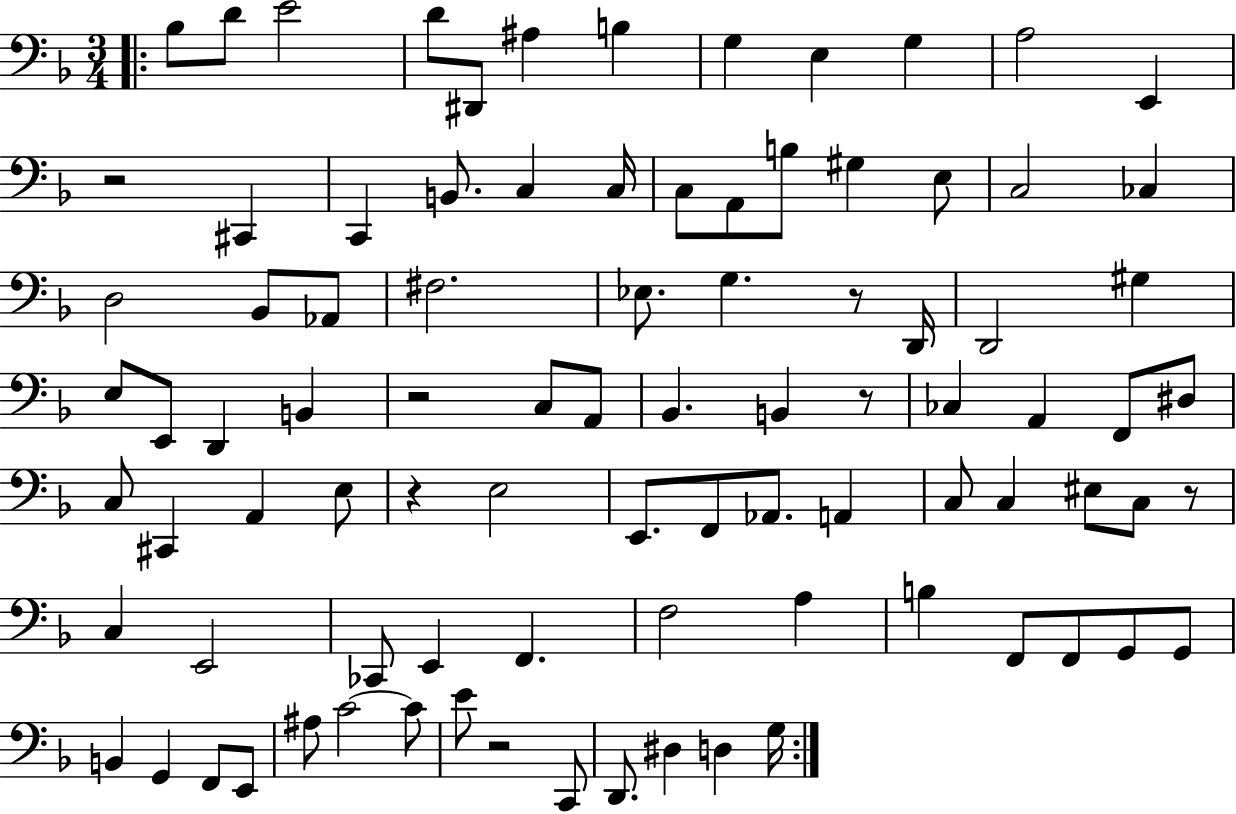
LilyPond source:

{
  \clef bass
  \numericTimeSignature
  \time 3/4
  \key f \major
  \repeat volta 2 { \bar ".|:" bes8 d'8 e'2 | d'8 dis,8 ais4 b4 | g4 e4 g4 | a2 e,4 | \break r2 cis,4 | c,4 b,8. c4 c16 | c8 a,8 b8 gis4 e8 | c2 ces4 | \break d2 bes,8 aes,8 | fis2. | ees8. g4. r8 d,16 | d,2 gis4 | \break e8 e,8 d,4 b,4 | r2 c8 a,8 | bes,4. b,4 r8 | ces4 a,4 f,8 dis8 | \break c8 cis,4 a,4 e8 | r4 e2 | e,8. f,8 aes,8. a,4 | c8 c4 eis8 c8 r8 | \break c4 e,2 | ces,8 e,4 f,4. | f2 a4 | b4 f,8 f,8 g,8 g,8 | \break b,4 g,4 f,8 e,8 | ais8 c'2~ c'8 | e'8 r2 c,8 | d,8. dis4 d4 g16 | \break }
}